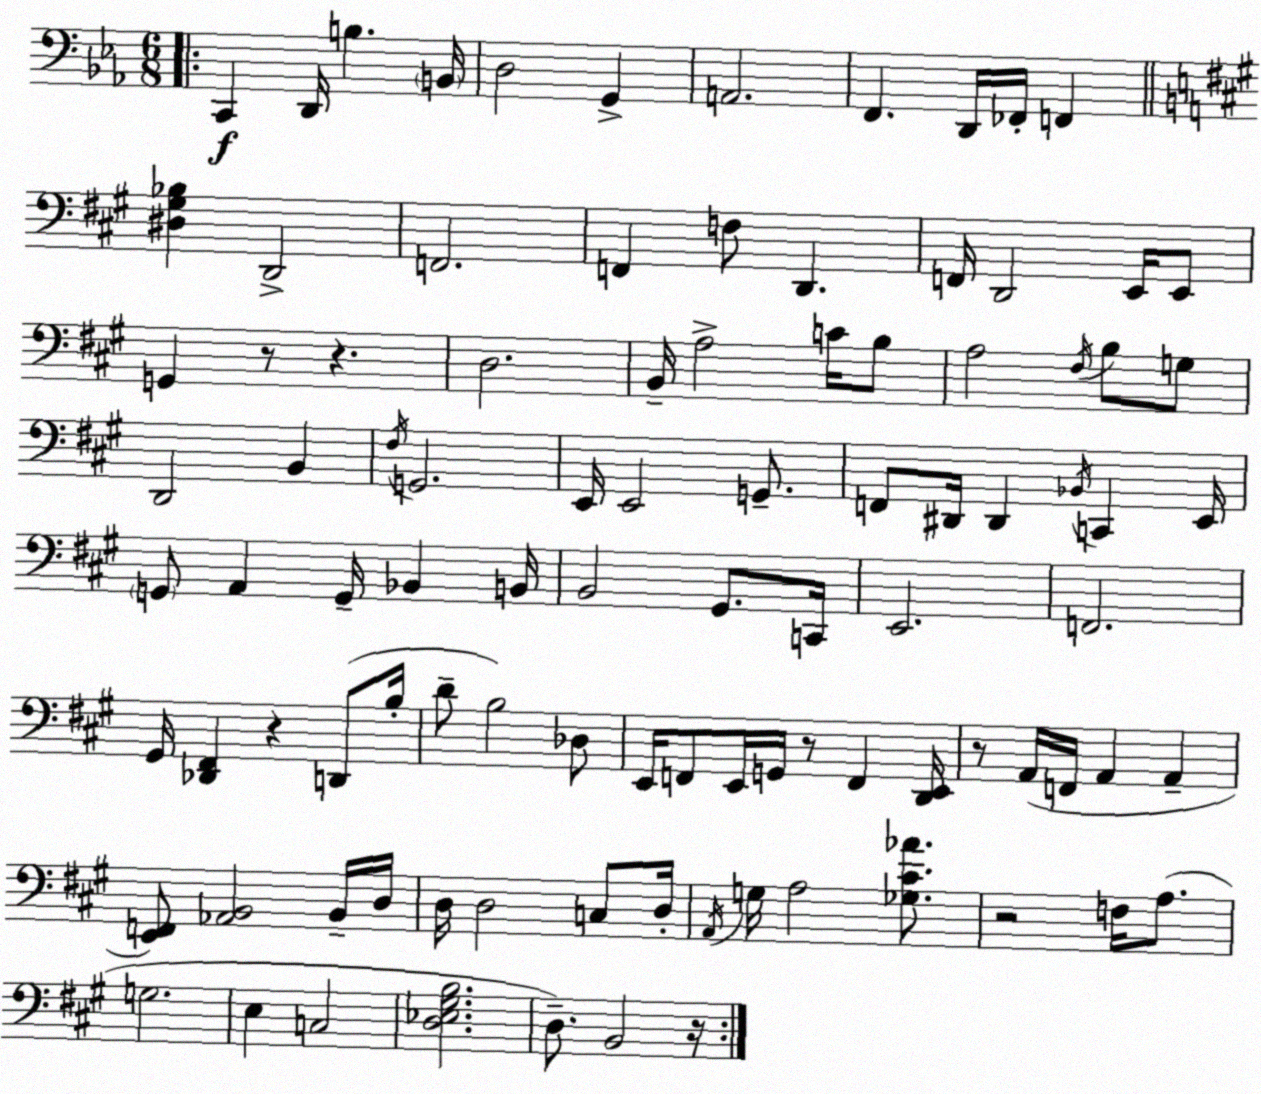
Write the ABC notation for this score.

X:1
T:
M:6/8
L:1/8
K:Eb clef=bass
|: !f!C,,2 D,,/2 =B,3 =B,,/2 | D,4 !accent!G,,2 | =A,,6 | F,,3 D,,/2 ._F,,/2 =F,,2 ||
K:A clef=bass
[^D,G,_B,]2 !accent!=D,,4 | =F,,6 | =F,,2 =F, D,,3 | =F,,/2 D,,4 E,,/2 E,, |
=G,,2 z z3 | D,6 | !tenuto!B,,/2 !accent!A,4 =C/2 B, | A,4 {/F,/2} B, =G, |
D,,4 B,,2 | {/F,/2} =G,,6 | E,,/2 E,,4 !tenuto!=G,,3/2 | =F,, ^D,,/2 ^D,,2 {/_B,,/2} =C,,2 E,,/2 |
=G,, A,,2 !tenuto!=G,,/2 _B,,2 =B,,/2 | B,,4 G,,3/2 =C,,/2 | E,,6 | =F,,6 |
G,,/2 [_D,,F,,]2 z2 (=D,, .B,/2 | !tenuto!D B,4) _D, | E,,/2 =F,, E,,/2 =G,,/2 z =F,,2 [D,,E,,]/2 | z (A,,/2 =F,,/2 A,,2 !tenuto!A,,2 |
[E,,=F,,]) [_A,,B,,]4 !tenuto!B,,/2 D,/2 | D,/2 D,4 =C, .D,/2 | {/A,,/2} =G,/2 A,4 [_G,C_A]3/2 | z4 =F,/2 (A,3/2 |
=G,6 | E,2 =C,4 | [D,_E,G,B,]6 | !tenuto!D,3/2) B,,4 z/2 :|